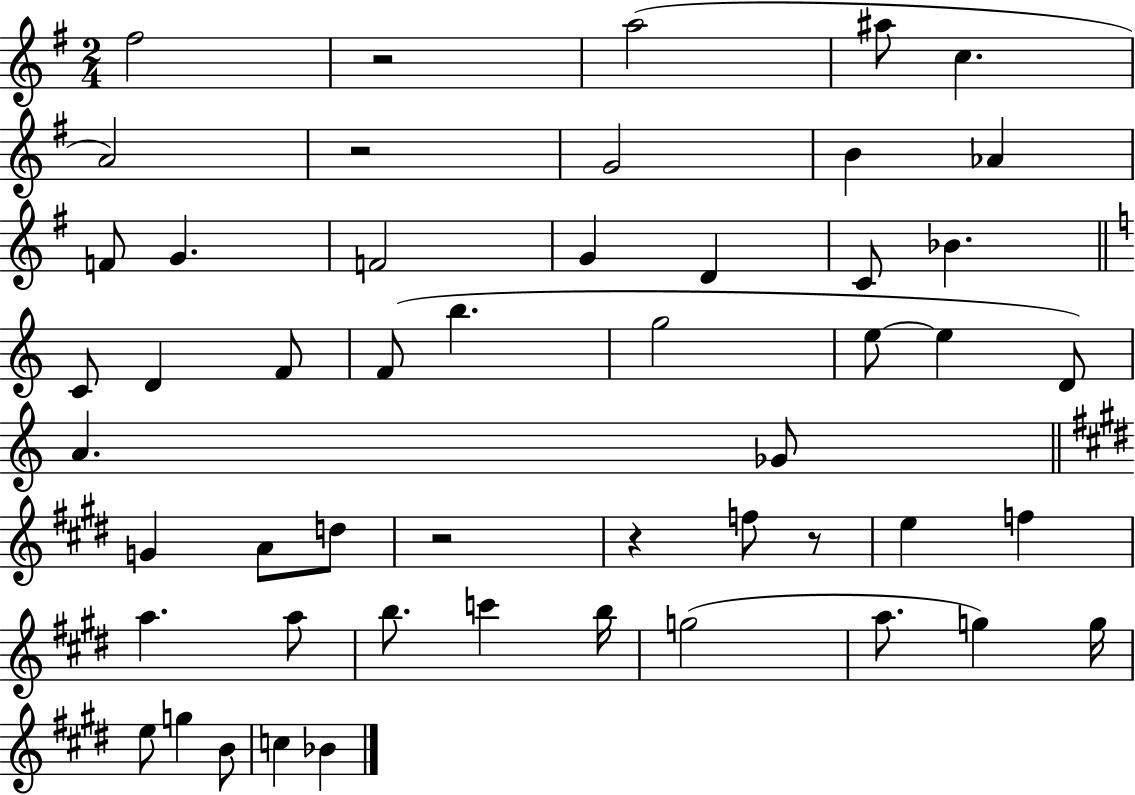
{
  \clef treble
  \numericTimeSignature
  \time 2/4
  \key g \major
  fis''2 | r2 | a''2( | ais''8 c''4. | \break a'2) | r2 | g'2 | b'4 aes'4 | \break f'8 g'4. | f'2 | g'4 d'4 | c'8 bes'4. | \break \bar "||" \break \key c \major c'8 d'4 f'8 | f'8( b''4. | g''2 | e''8~ e''4 d'8) | \break a'4. ges'8 | \bar "||" \break \key e \major g'4 a'8 d''8 | r2 | r4 f''8 r8 | e''4 f''4 | \break a''4. a''8 | b''8. c'''4 b''16 | g''2( | a''8. g''4) g''16 | \break e''8 g''4 b'8 | c''4 bes'4 | \bar "|."
}